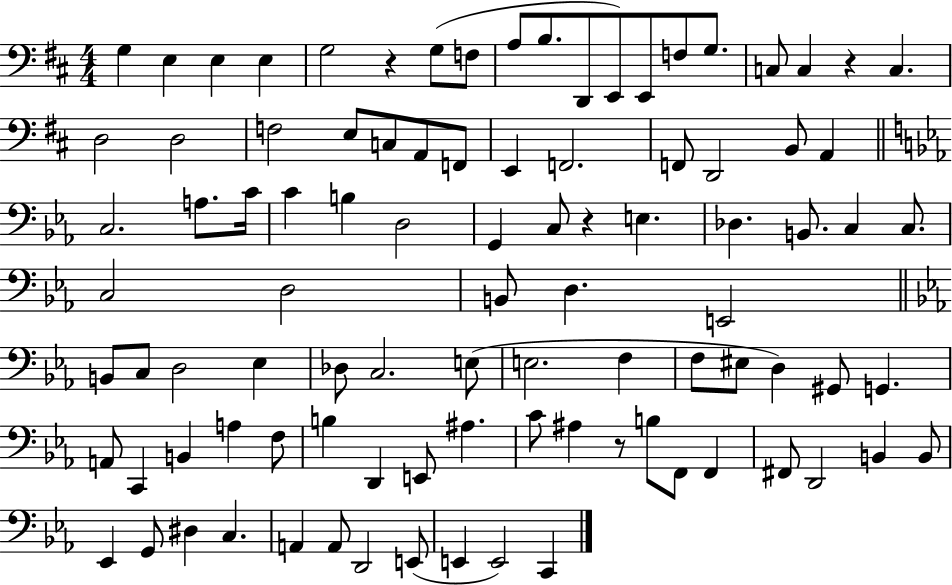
X:1
T:
M:4/4
L:1/8
K:D clef=bass
G,2 E,2 E,2 E,2 | G,4 z2 (G, =F, | A, B,3/2 D,, E,,) E,, =F, G,3/2 | =C, =C,2 z2 =C,3 |
D,4 D,4 | =F,4 E, =C, A,, =F,, | E,,2 =F,,6 | =F,, D,,4 B,, A,,2 ||
K:Eb clef=bass
C,6 =A,3/2 C/2 | C2 =B,2 D,4 | G,,2 C, z2 =E,3 | _D,3 =B,,3/2 C,2 C,3/2 |
C,4 D,4 | =B,, D,3 =E,,4 ||
K:Eb clef=bass
=B,, C, D,4 E,2 | _D, C,6 (=E, | =E,6 F,2 | F, ^E, D,2) ^G,, =G,,3 |
=A,, C,,2 =B,,2 =A,2 F, | =B,2 D,,2 =E,, ^A,3 | C ^A,2 z =B, F,, F,,2 | ^F,, D,,4 =B,,2 =B,, |
E,,2 G,, ^D,2 C,3 | =A,,2 =A,, D,,4 (=E,, | =E,,2 =E,,4) C,,2 |]